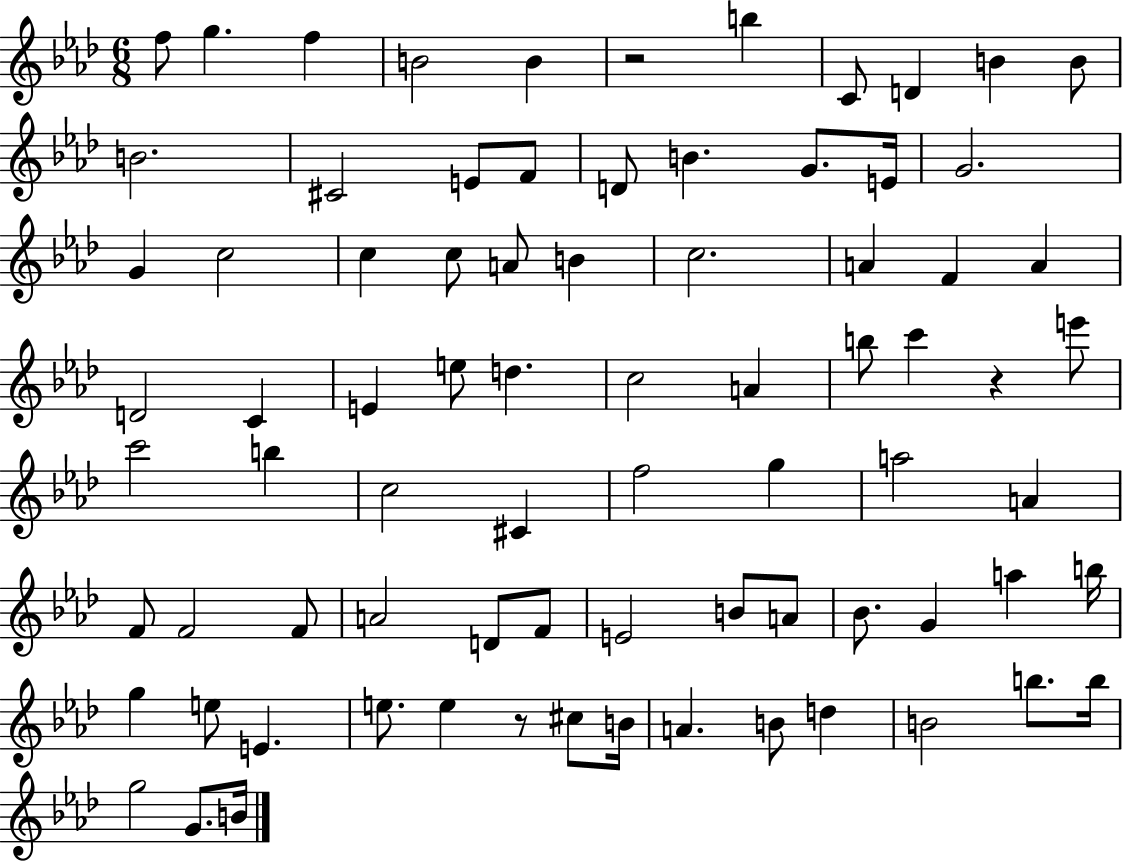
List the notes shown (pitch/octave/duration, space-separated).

F5/e G5/q. F5/q B4/h B4/q R/h B5/q C4/e D4/q B4/q B4/e B4/h. C#4/h E4/e F4/e D4/e B4/q. G4/e. E4/s G4/h. G4/q C5/h C5/q C5/e A4/e B4/q C5/h. A4/q F4/q A4/q D4/h C4/q E4/q E5/e D5/q. C5/h A4/q B5/e C6/q R/q E6/e C6/h B5/q C5/h C#4/q F5/h G5/q A5/h A4/q F4/e F4/h F4/e A4/h D4/e F4/e E4/h B4/e A4/e Bb4/e. G4/q A5/q B5/s G5/q E5/e E4/q. E5/e. E5/q R/e C#5/e B4/s A4/q. B4/e D5/q B4/h B5/e. B5/s G5/h G4/e. B4/s